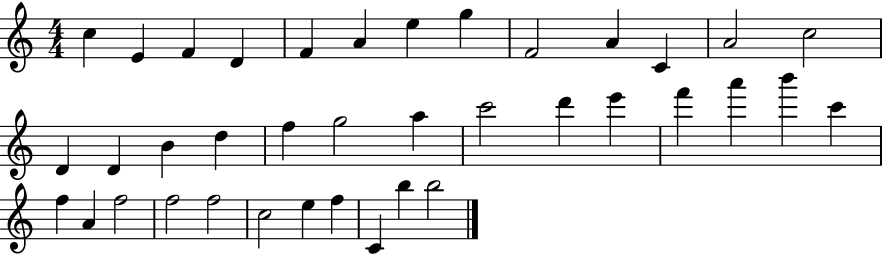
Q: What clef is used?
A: treble